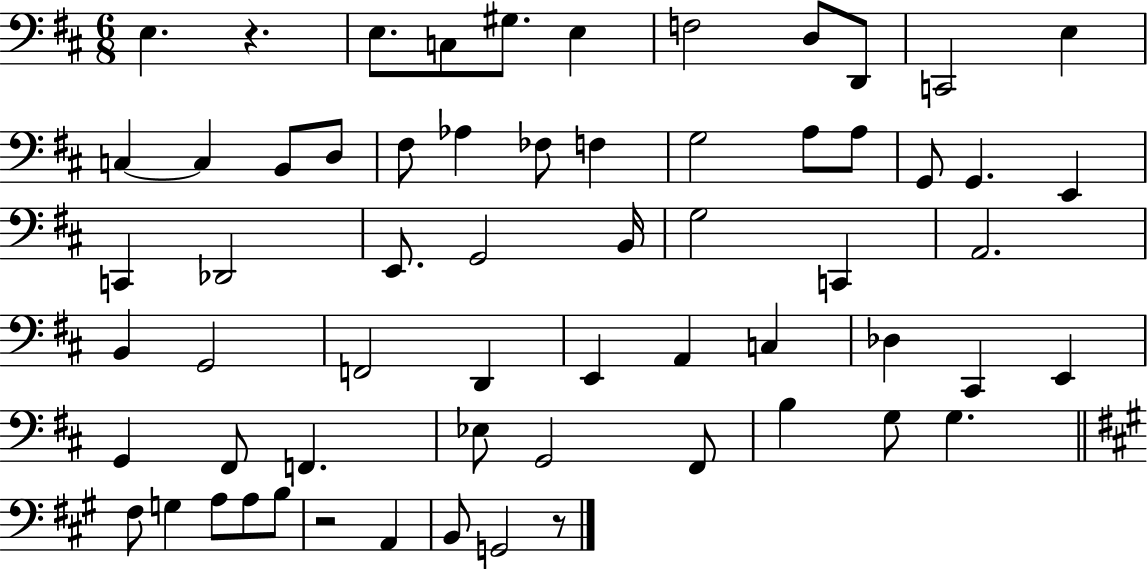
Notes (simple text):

E3/q. R/q. E3/e. C3/e G#3/e. E3/q F3/h D3/e D2/e C2/h E3/q C3/q C3/q B2/e D3/e F#3/e Ab3/q Fb3/e F3/q G3/h A3/e A3/e G2/e G2/q. E2/q C2/q Db2/h E2/e. G2/h B2/s G3/h C2/q A2/h. B2/q G2/h F2/h D2/q E2/q A2/q C3/q Db3/q C#2/q E2/q G2/q F#2/e F2/q. Eb3/e G2/h F#2/e B3/q G3/e G3/q. F#3/e G3/q A3/e A3/e B3/e R/h A2/q B2/e G2/h R/e